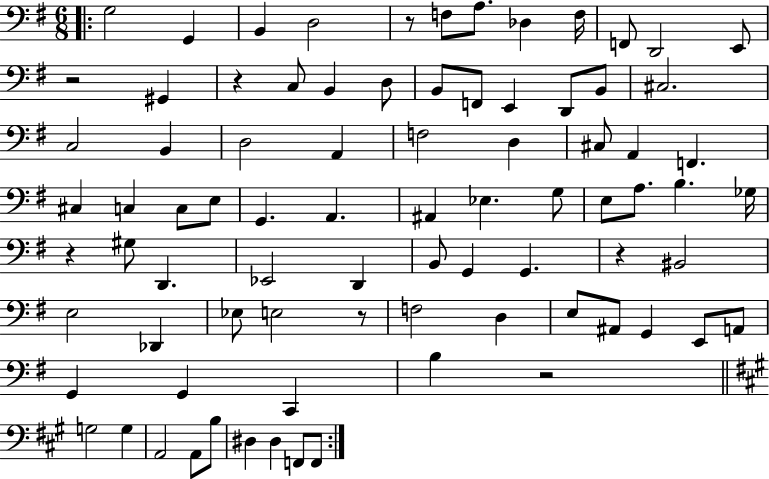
X:1
T:
M:6/8
L:1/8
K:G clef=bass
|: G,4 G,,2 | B,,2 D,4 | z =F, A,3/2 _D,2 =F,/2 | =F,, D,,4 E,, |
z4 ^G,,2 | z2 C, B,,2 D, | B,, =F,, E,,2 D,, B,, | ^C,6 |
C,4 B,,2 | D,4 A,,2 | =F,4 D,2 | ^C, A,,2 =F,,3 |
^C,2 =C,2 =C, E, | G,,3 A,,3 | ^A,,2 _E,3 G, | E, A,3/2 B,3 _G,/2 |
z2 ^G, D,,3 | _E,,4 D,,2 | B,, G,,2 G,,3 | z2 ^B,,4 |
E,4 _D,,2 | _E, =E,4 z | =F,4 D,2 | E, ^A,, G,,2 E,, =A,, |
G,,2 G,,2 C,,2 | B,2 z4 ||
K:A clef=bass
=G,4 =G,2 | A,,4 A,, B, | ^D,2 ^D,2 =F,, =F,, :|